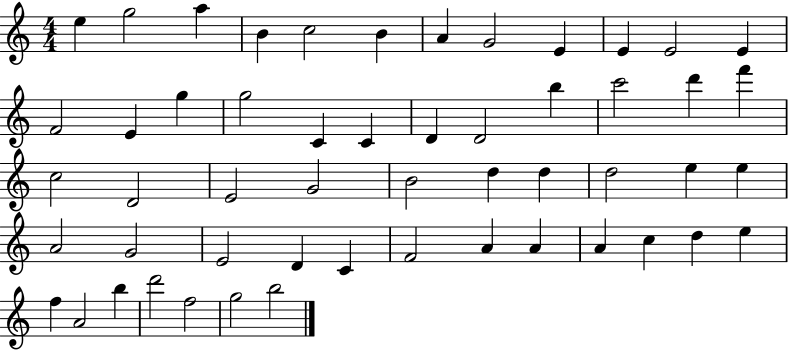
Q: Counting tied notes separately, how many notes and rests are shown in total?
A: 53